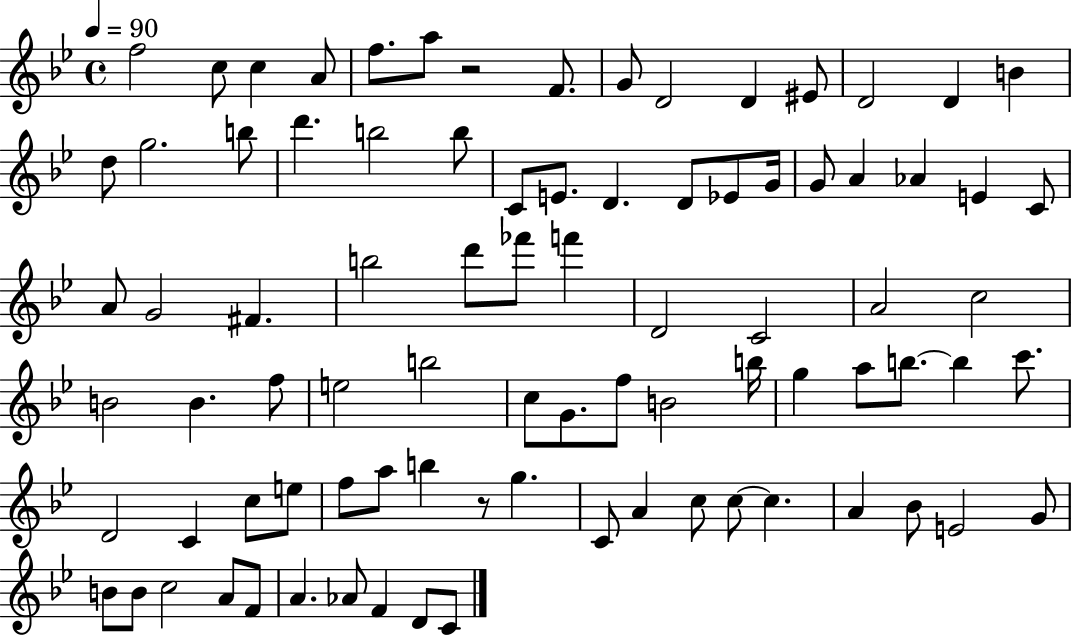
X:1
T:
M:C
L:1/8
Q:1/4=90
K:Bb
f4 c c2 A | f3/2 a z4 F3/2 | G D4 D2 ^E | D4 D2 =B2 |
d g6 =b | d'3 =b4 =b | C =E3/2 D3 D _E G/2 | G A2 _A2 =E2 C |
A G4 ^F3 | =b4 d' _f' =f'2 | D4 C4 | A4 c4 |
=B4 =B3 f | =e4 =b4 | c G3/2 f =B4 =b/2 | g2 a =b3/2- =b2 c'3/2 |
D4 C2 c =e | f a =b2 z g3 | C A2 c c- c3 | A2 B =E4 G |
=B =B c4 A F | A3 _A F2 D C |]